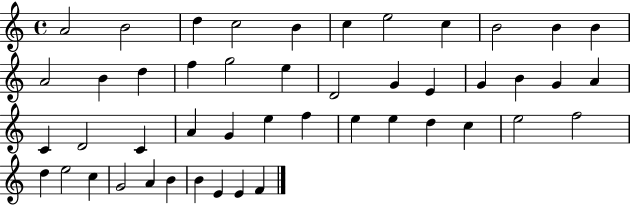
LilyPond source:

{
  \clef treble
  \time 4/4
  \defaultTimeSignature
  \key c \major
  a'2 b'2 | d''4 c''2 b'4 | c''4 e''2 c''4 | b'2 b'4 b'4 | \break a'2 b'4 d''4 | f''4 g''2 e''4 | d'2 g'4 e'4 | g'4 b'4 g'4 a'4 | \break c'4 d'2 c'4 | a'4 g'4 e''4 f''4 | e''4 e''4 d''4 c''4 | e''2 f''2 | \break d''4 e''2 c''4 | g'2 a'4 b'4 | b'4 e'4 e'4 f'4 | \bar "|."
}